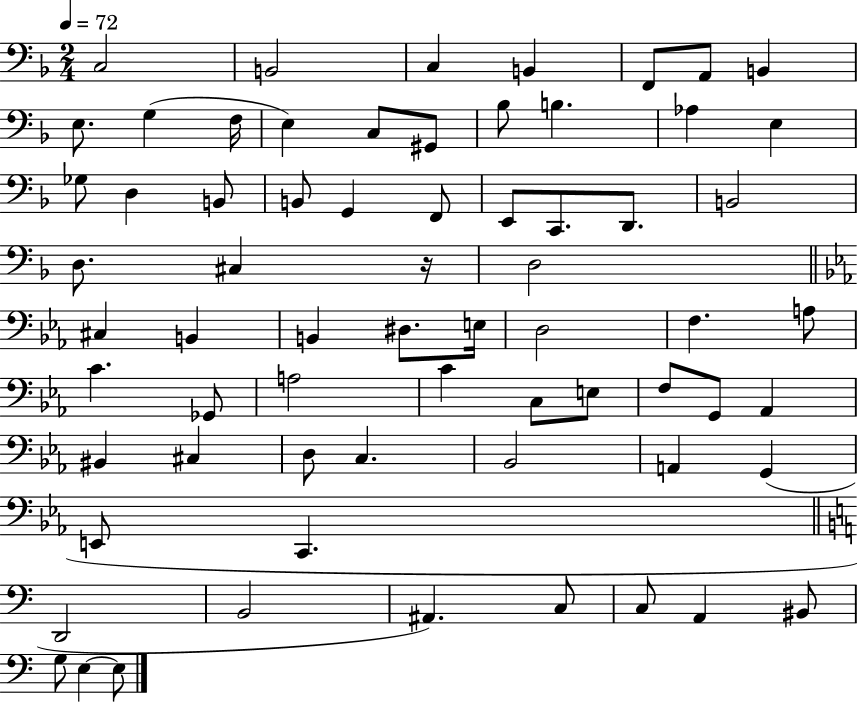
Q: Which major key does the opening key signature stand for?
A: F major